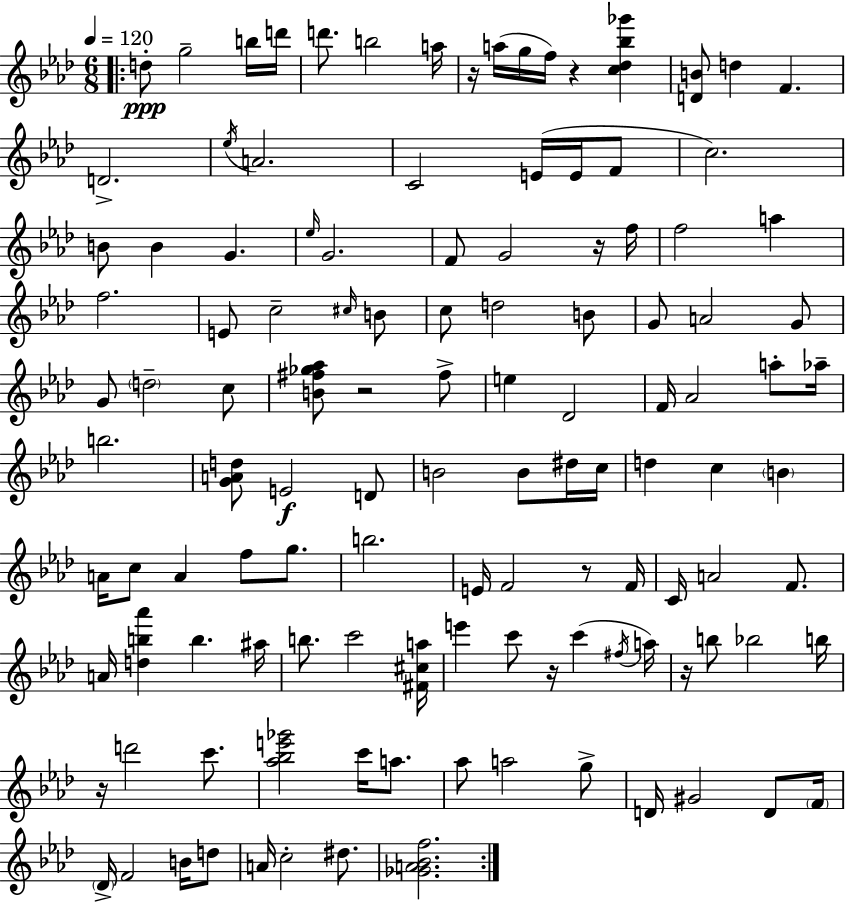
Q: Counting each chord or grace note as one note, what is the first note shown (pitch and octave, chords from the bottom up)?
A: D5